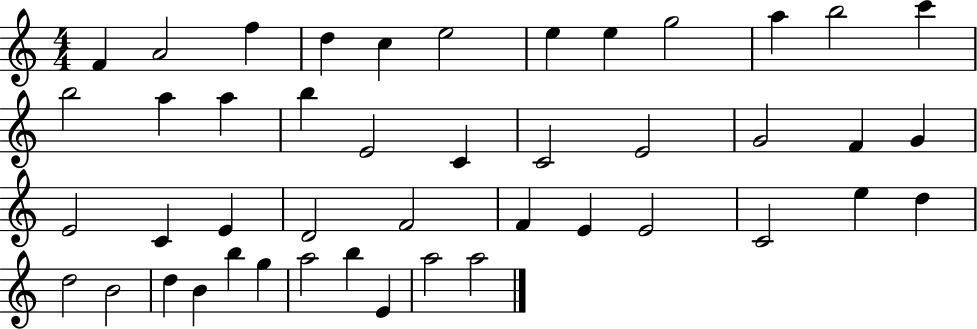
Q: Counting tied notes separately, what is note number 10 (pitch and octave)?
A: A5